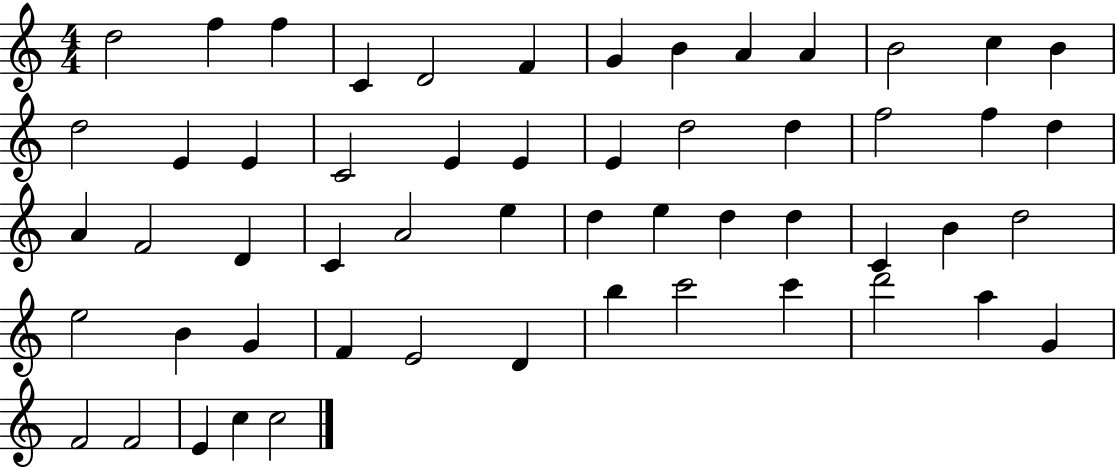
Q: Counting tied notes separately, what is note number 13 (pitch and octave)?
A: B4